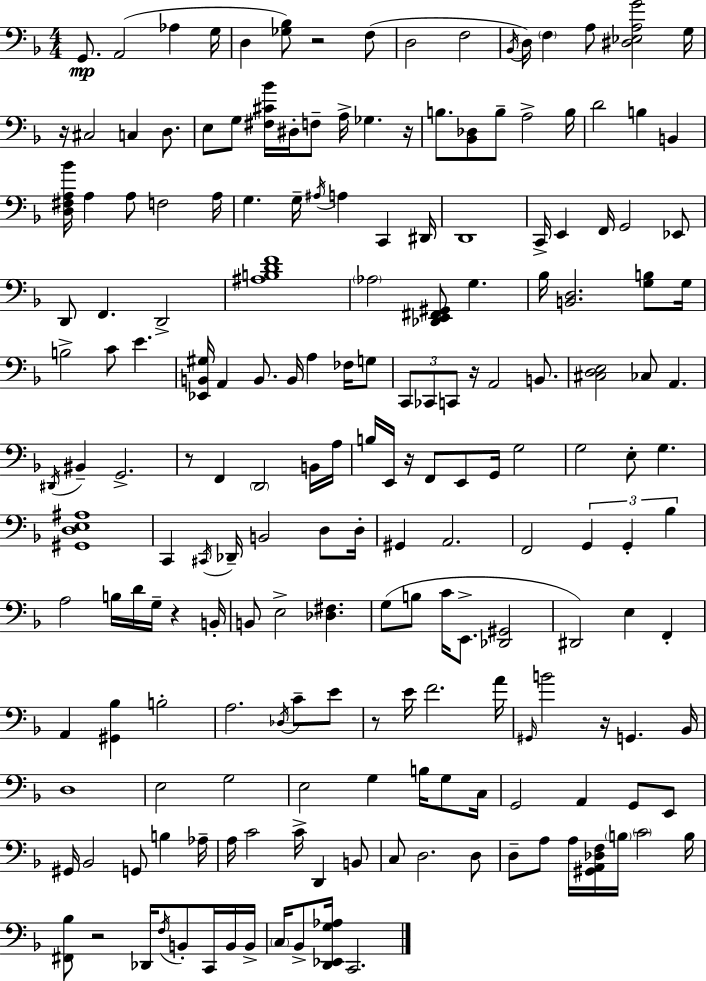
X:1
T:
M:4/4
L:1/8
K:F clef=bass
!mp!G,,3/2 (A,,4 _A,2 G,/2 | D,2 [_G,B,]) z4 (F, | D,4 F,4 | {/B,,/2} D,/2) F,2 A, [^D,_E,A,G]4 G,/2 |
z/2 ^C,4 =C,2 D,3/2 | E, G, [^F,^CB]/2 .^D,/2 !tenuto!=F, !accent!A,/2 _G,3 z/2 | =B,3/2 [_B,,_D,] !tenuto!=B, !accent!A,4 =B,/2 | D4 =B,2 =B,,2 |
[D,^F,A,B]/2 A,2 A, =F,4 A,/2 | G,3 !tenuto!G,/2 {/^A,/2} =A,2 C,,2 ^D,,/2 | D,,8 | !accent!C,,/2 E,,2 F,,/2 G,,4 _E,, |
D,, F,,3 !accent!D,,4 | [^A,=B,DF]8 | _A,4 [_D,,E,,^F,,^G,,] =G,3 | B,/2 [=B,,D,]6 [G,=B,] G,/2 |
!accent!=B,4 C E3 | [_E,,=B,,^G,]/2 A,,2 =B,,3/2 =B,,/2 A,2 _F,/2 =G, | (3C,, _C,, =C,, z/2 A,,4 =B,,3/2 | [^C,D,E,]4 _C, A,,3 |
{/^D,,/2} !tenuto!^B,,2 !accent!G,,6 | z F,,2 D,,4 =B,,/2 A,/2 | =B,/2 E,,/2 z/2 F,, E,, G,,/2 G,4 | G,4 .E, G,3 |
[^G,,D,E,^A,]8 | C,,2 {/^C,,/2} !tenuto!_D,,/2 =B,,4 =D, .=D,/2 | ^G,,2 A,,6 | F,,4 (3G,,2 .G,,2 B,2 |
A,4 =B,/2 D/2 !tenuto!G,/2 z2 .=B,,/2 | =B,, !accent!E,4 [_D,^F,]3 | (G, =B, C/2 !accent!E,,3/2 [_D,,^G,,]4 | ^D,,4) E,2 .F,,2 |
A,,2 [^G,,B,]2 .=B,4 | A,6 {/_D,/2} !tenuto!C E | z E/2 F6 A/2 | {^G,,/2} =B4 z/2 =G,,3 _B,,/2 |
D,8 | E,4 G,4 | E,4 G,2 =B,/2 G, C,/2 | G,,4 A,,2 G,, E,, |
^G,,/2 B,,4 =G,, =B,2 !tenuto!_A,/2 | A,/2 C4 !accent!C/2 D,,2 =B,, | C, D,6 D, | !tenuto!D, A, A,/2 [^G,,A,,_D,F,]/2 =B,/2 C4 =B,/2 |
[^F,,B,] z4 _D,,/2 {/=F,/2} .=B,, C,,/2 =B,,/2 !accent!=B,,/2 | C,/2 !accent!B,, [D,,_E,,G,_A,]/2 C,,6 |]